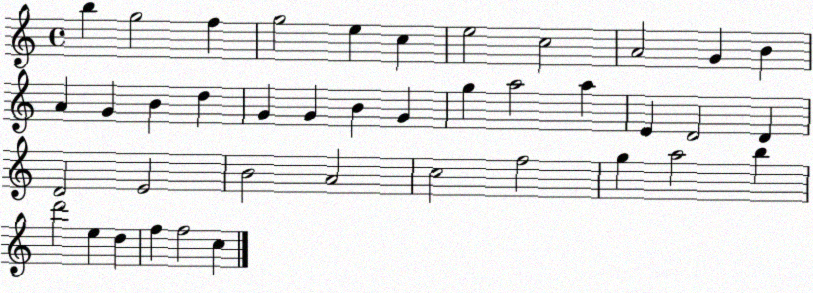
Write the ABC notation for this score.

X:1
T:
M:C
L:1/8
K:C
b2 g4 f2 | g4 e2 c2 | e4 c4 | A4 G2 B2 |
A2 G2 B2 d2 | G2 G2 B2 G2 | g2 a4 a2 | E2 D4 D2 |
D4 E4 | B4 A4 | c4 f4 | g2 a4 b2 |
d'4 e2 d2 | f2 f4 c2 |]